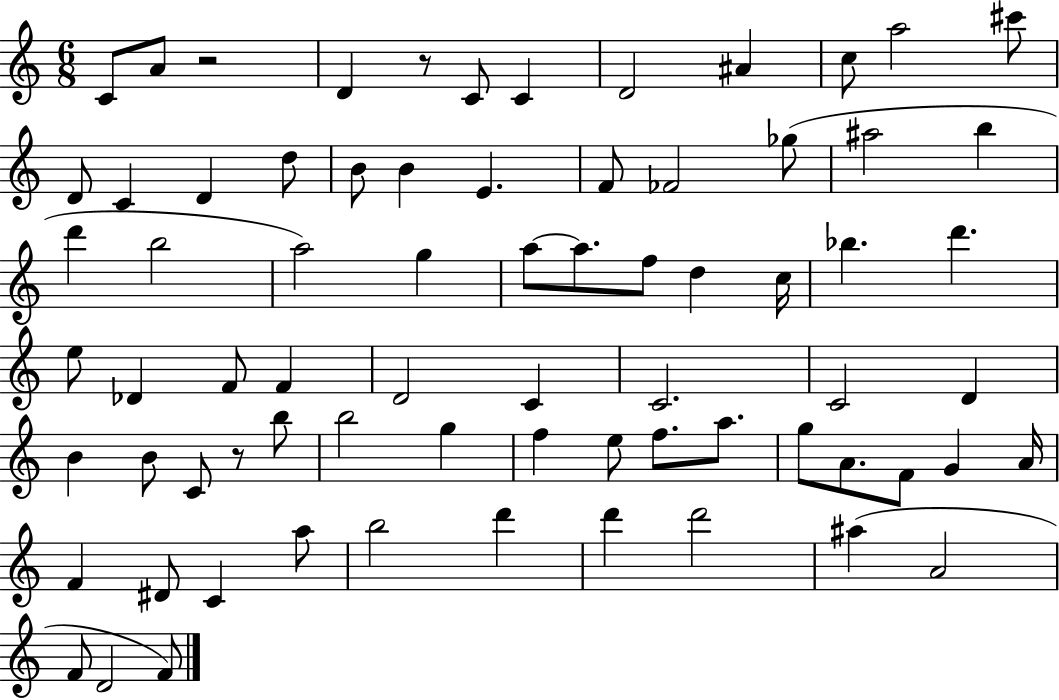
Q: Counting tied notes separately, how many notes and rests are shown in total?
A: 73